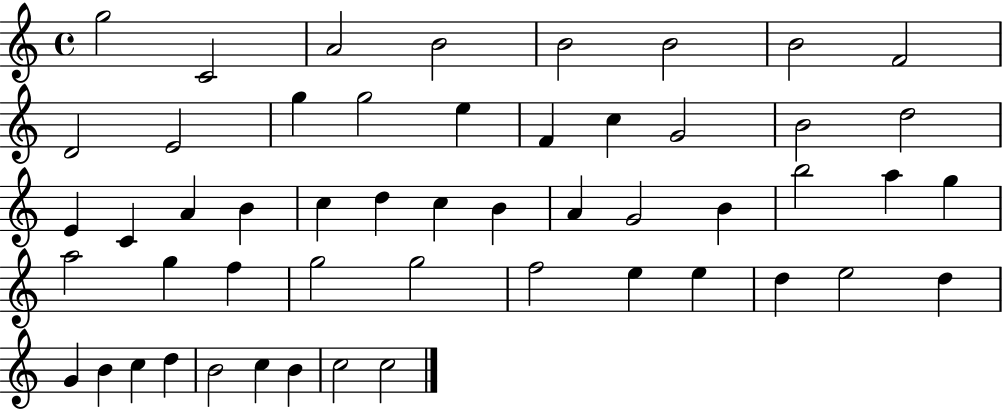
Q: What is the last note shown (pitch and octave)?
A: C5